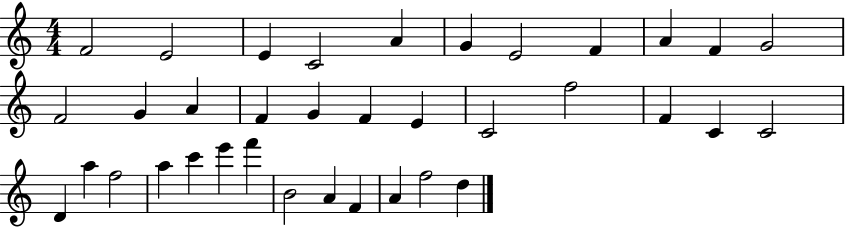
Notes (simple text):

F4/h E4/h E4/q C4/h A4/q G4/q E4/h F4/q A4/q F4/q G4/h F4/h G4/q A4/q F4/q G4/q F4/q E4/q C4/h F5/h F4/q C4/q C4/h D4/q A5/q F5/h A5/q C6/q E6/q F6/q B4/h A4/q F4/q A4/q F5/h D5/q